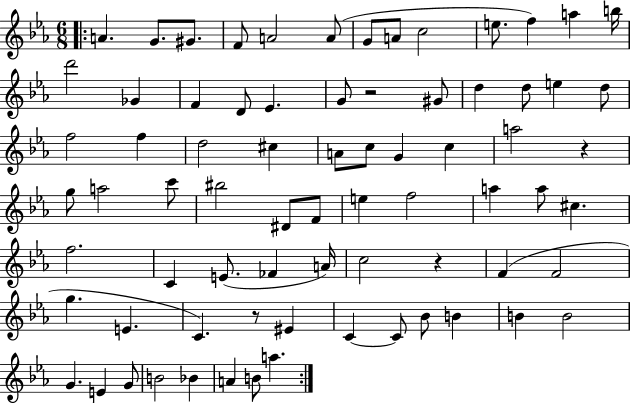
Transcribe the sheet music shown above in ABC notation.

X:1
T:
M:6/8
L:1/8
K:Eb
|: =A3 G3/2 ^G3/2 | F =A4 (=A | G =A c4 | =e3/2 f2) =a2 =b/2 |
d'4 _G2 | F2 D E3 | G z4 ^G | d2 d =e2 d |
f4 f2 | d4 ^c2 | =A c G2 c2 | =a4 z2 |
g =a4 c' | ^b4 ^D F | =e2 f4 | =a2 =a ^c3 |
f6 | C2 (=E3/2 _F2 =A/2) | c4 z2 | (F2 F4 |
g3 =E3 | C3) z ^E2 | C2- C B =B2 | =B2 =B4 |
G3 =E2 G | =B4 _B2 | =A2 =B =a3 :|